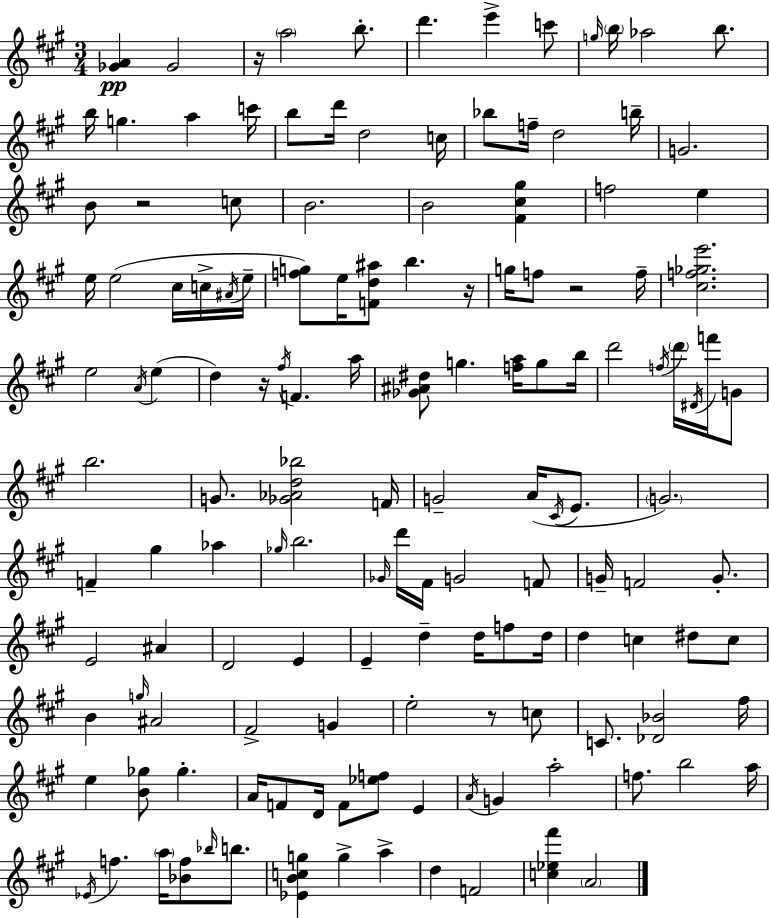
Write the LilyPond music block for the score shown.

{
  \clef treble
  \numericTimeSignature
  \time 3/4
  \key a \major
  <ges' a'>4\pp ges'2 | r16 \parenthesize a''2 b''8.-. | d'''4. e'''4-> c'''8 | \grace { g''16 } \parenthesize b''16 aes''2 b''8. | \break b''16 g''4. a''4 c'''16 | b''8 d'''16 d''2 c''16 | bes''8 f''16-- d''2 b''16-- | g'2. | \break b'8 r2 c''8 | b'2. | b'2 <fis' cis'' gis''>4 | f''2 e''4 | \break e''16 e''2( cis''16 c''16-> \acciaccatura { ais'16 } e''16-- | <f'' g''>8) e''16 <f' d'' ais''>8 b''4. r16 | g''16 f''8 r2 f''16-- | <cis'' f'' ges'' e'''>2. | \break e''2 \acciaccatura { a'16 }( e''4 | d''4) r16 \acciaccatura { fis''16 } f'4. a''16 | <ges' ais' dis''>8 g''4. <f'' a''>16 g''8 b''16 | d'''2 \acciaccatura { f''16 } \parenthesize d'''16 \acciaccatura { dis'16 } f'''16 g'8 | \break b''2. | g'8. <ges' aes' d'' bes''>2 f'16 | g'2-- a'16( \acciaccatura { cis'16 } e'8. | \parenthesize g'2.) | \break f'4-- gis''4 aes''4 | \grace { ges''16 } b''2. | \grace { ges'16 } d'''16 fis'16 g'2 f'8 | g'16-- f'2 g'8.-. | \break e'2 ais'4 | d'2 e'4 | e'4-- d''4-- d''16 f''8 d''16 | d''4 c''4 dis''8 c''8 | \break b'4 \grace { g''16 } ais'2 | fis'2-> g'4 | e''2-. r8 c''8 | c'8. <des' bes'>2 fis''16 | \break e''4 <b' ges''>8 ges''4.-. | a'16 f'8 d'16 f'8 <ees'' f''>8 e'4 | \acciaccatura { a'16 } g'4 a''2-. | f''8. b''2 a''16 | \break \acciaccatura { ees'16 } f''4. \parenthesize a''16 <bes' f''>8 \grace { bes''16 } b''8. | <ees' b' c'' g''>4 g''4-> a''4-> | d''4 f'2 | <c'' ees'' fis'''>4 \parenthesize a'2 | \break \bar "|."
}